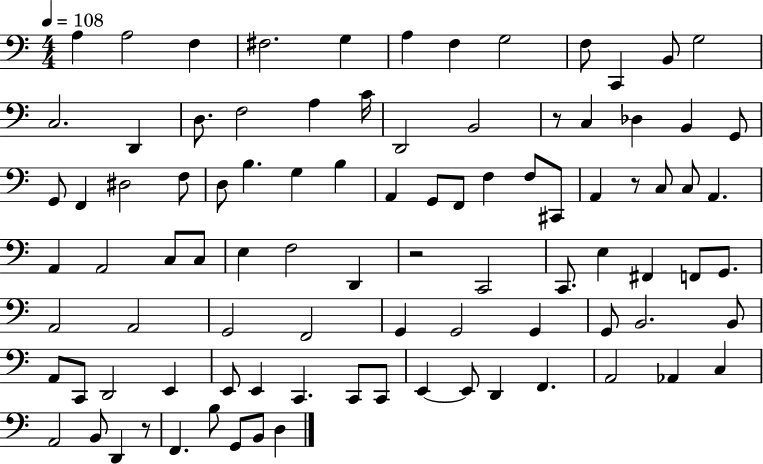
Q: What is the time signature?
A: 4/4